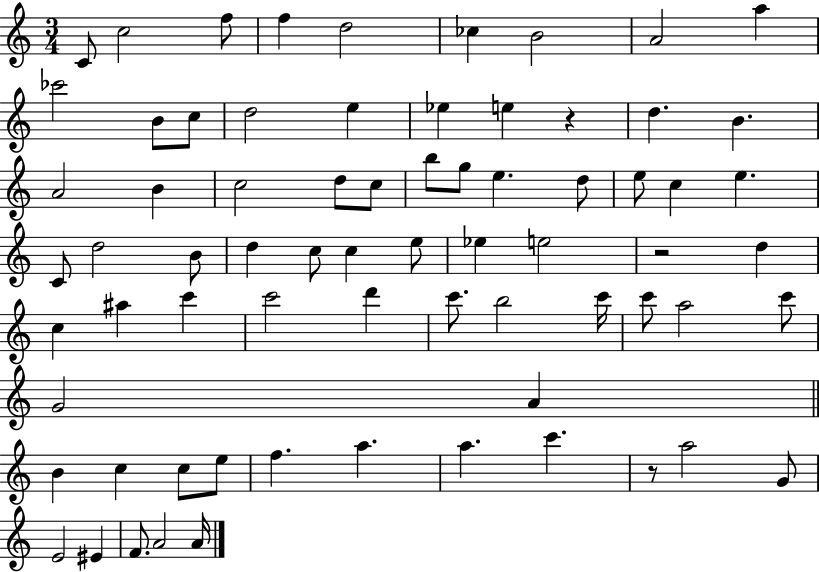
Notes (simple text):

C4/e C5/h F5/e F5/q D5/h Cb5/q B4/h A4/h A5/q Cb6/h B4/e C5/e D5/h E5/q Eb5/q E5/q R/q D5/q. B4/q. A4/h B4/q C5/h D5/e C5/e B5/e G5/e E5/q. D5/e E5/e C5/q E5/q. C4/e D5/h B4/e D5/q C5/e C5/q E5/e Eb5/q E5/h R/h D5/q C5/q A#5/q C6/q C6/h D6/q C6/e. B5/h C6/s C6/e A5/h C6/e G4/h A4/q B4/q C5/q C5/e E5/e F5/q. A5/q. A5/q. C6/q. R/e A5/h G4/e E4/h E#4/q F4/e. A4/h A4/s